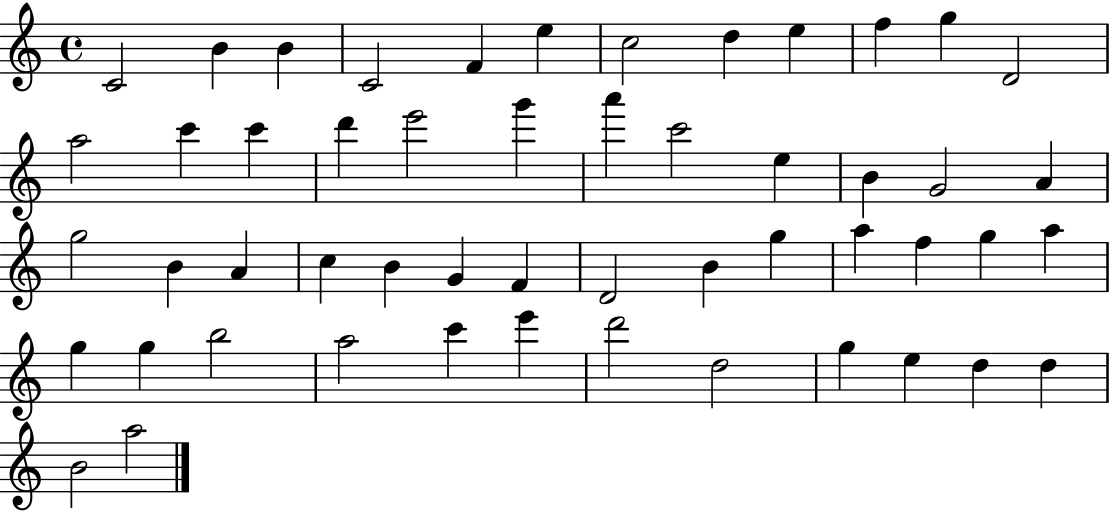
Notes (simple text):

C4/h B4/q B4/q C4/h F4/q E5/q C5/h D5/q E5/q F5/q G5/q D4/h A5/h C6/q C6/q D6/q E6/h G6/q A6/q C6/h E5/q B4/q G4/h A4/q G5/h B4/q A4/q C5/q B4/q G4/q F4/q D4/h B4/q G5/q A5/q F5/q G5/q A5/q G5/q G5/q B5/h A5/h C6/q E6/q D6/h D5/h G5/q E5/q D5/q D5/q B4/h A5/h